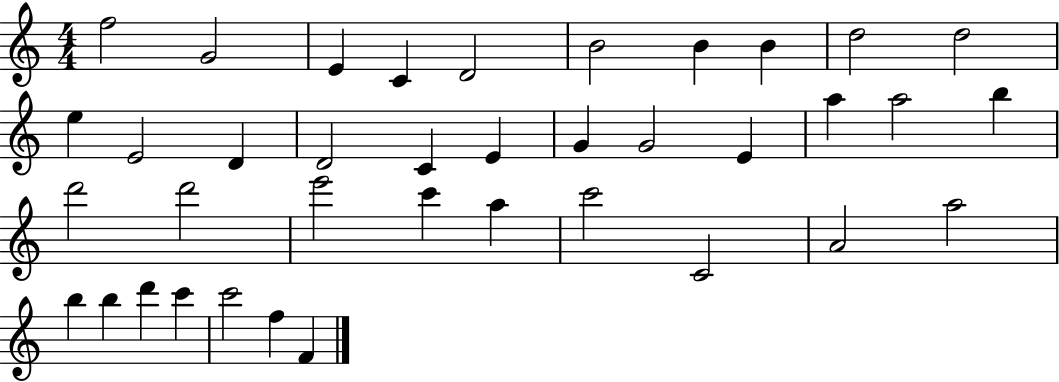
F5/h G4/h E4/q C4/q D4/h B4/h B4/q B4/q D5/h D5/h E5/q E4/h D4/q D4/h C4/q E4/q G4/q G4/h E4/q A5/q A5/h B5/q D6/h D6/h E6/h C6/q A5/q C6/h C4/h A4/h A5/h B5/q B5/q D6/q C6/q C6/h F5/q F4/q